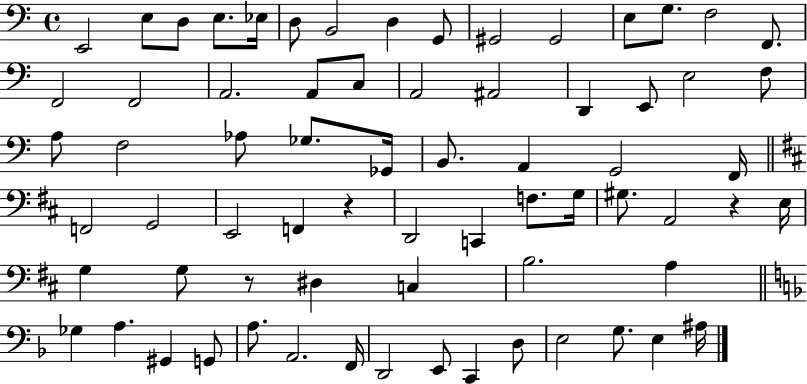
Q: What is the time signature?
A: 4/4